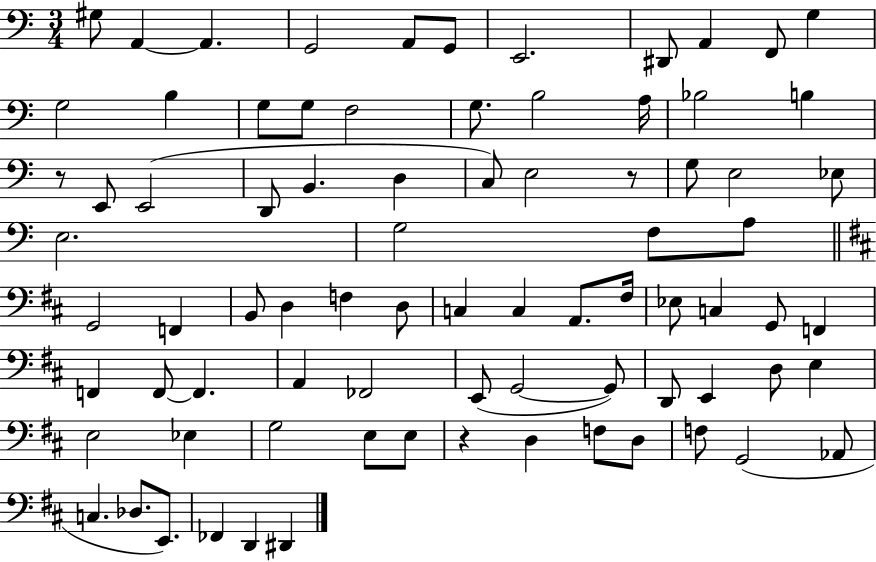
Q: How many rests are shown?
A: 3